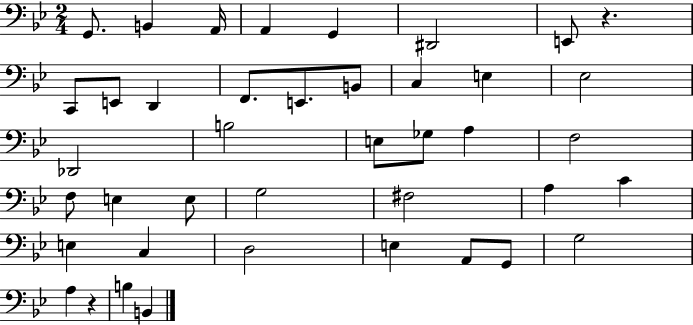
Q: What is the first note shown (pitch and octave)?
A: G2